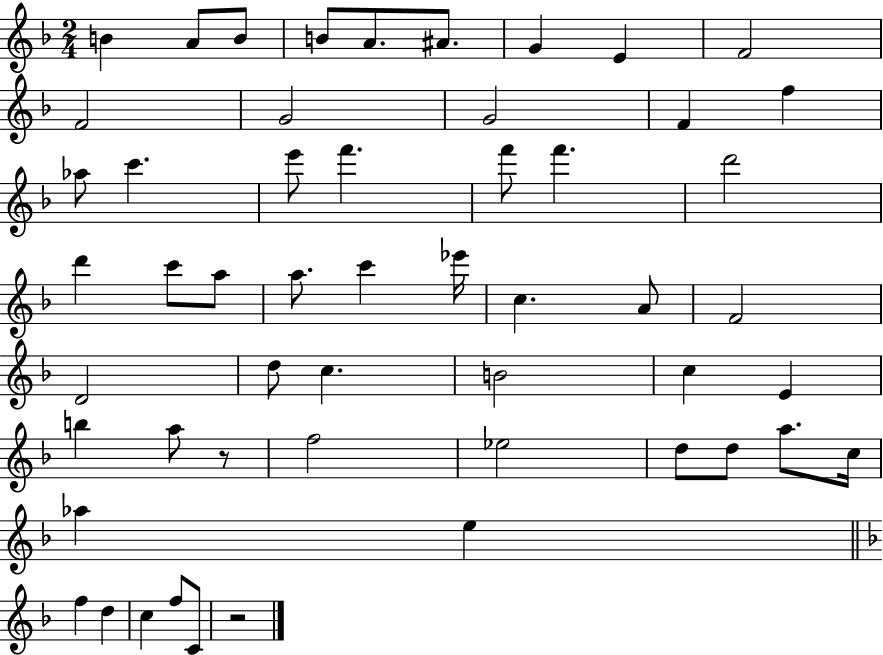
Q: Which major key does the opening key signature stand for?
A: F major